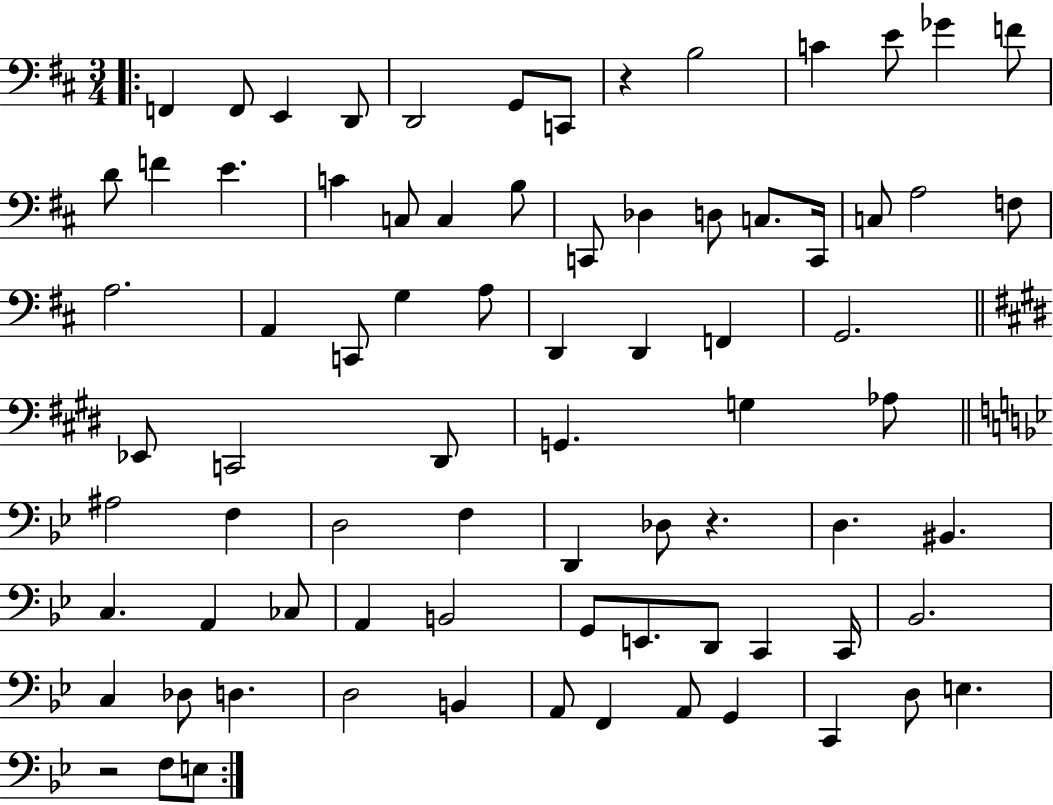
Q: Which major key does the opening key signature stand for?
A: D major